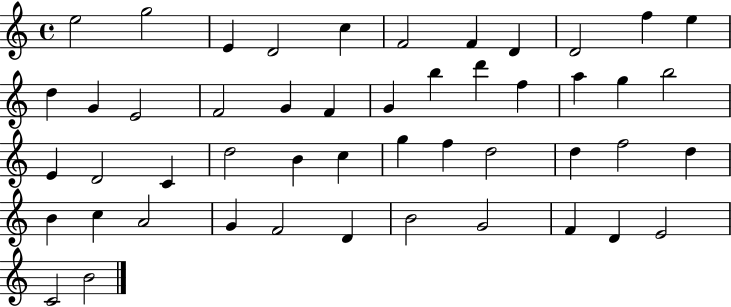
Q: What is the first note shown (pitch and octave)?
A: E5